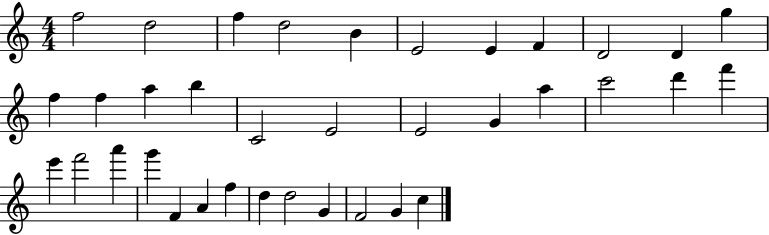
{
  \clef treble
  \numericTimeSignature
  \time 4/4
  \key c \major
  f''2 d''2 | f''4 d''2 b'4 | e'2 e'4 f'4 | d'2 d'4 g''4 | \break f''4 f''4 a''4 b''4 | c'2 e'2 | e'2 g'4 a''4 | c'''2 d'''4 f'''4 | \break e'''4 f'''2 a'''4 | g'''4 f'4 a'4 f''4 | d''4 d''2 g'4 | f'2 g'4 c''4 | \break \bar "|."
}